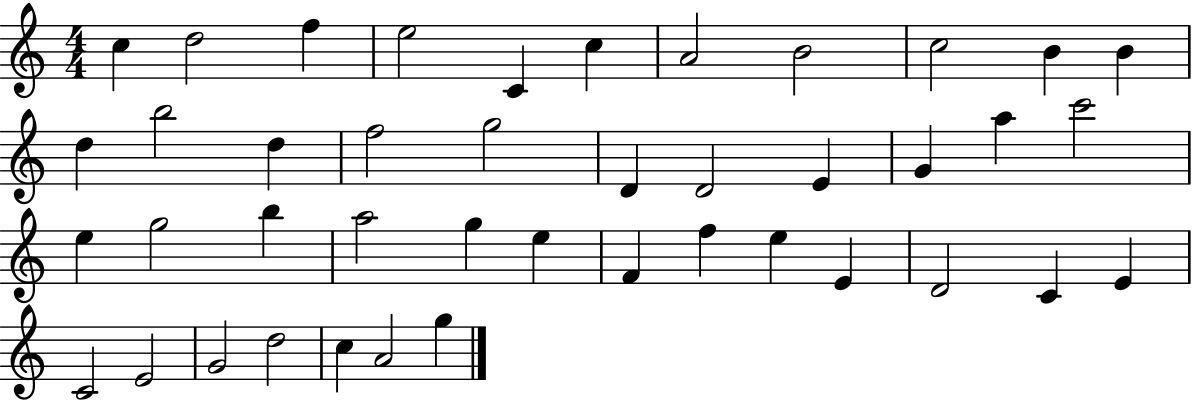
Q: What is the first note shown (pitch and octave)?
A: C5